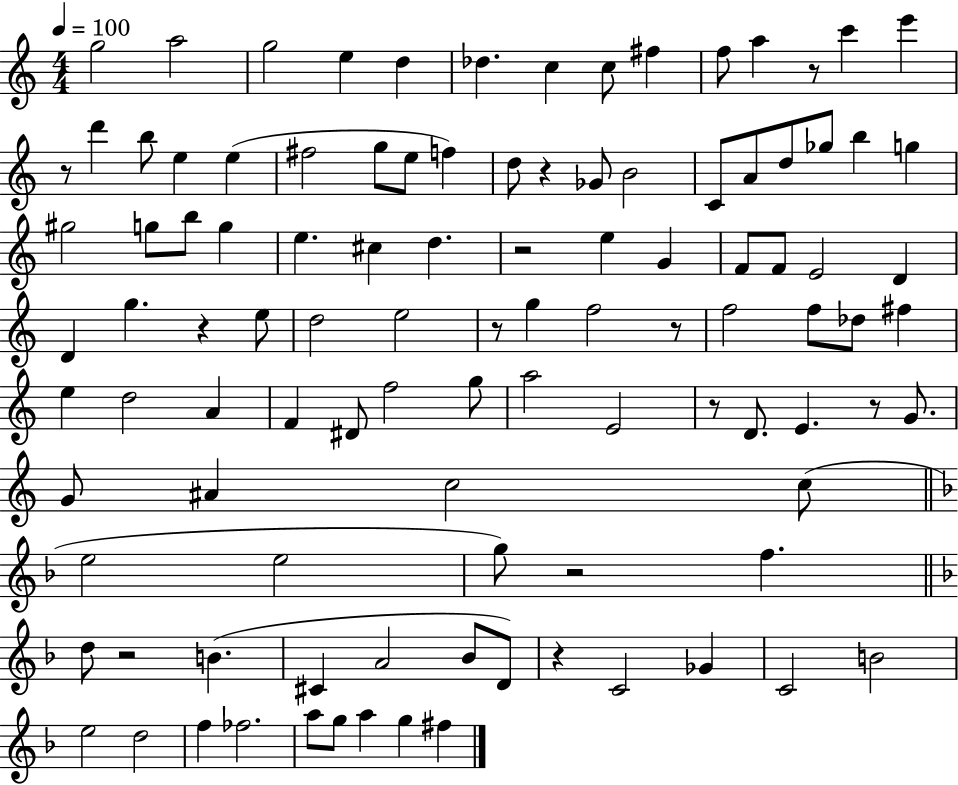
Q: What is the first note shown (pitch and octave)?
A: G5